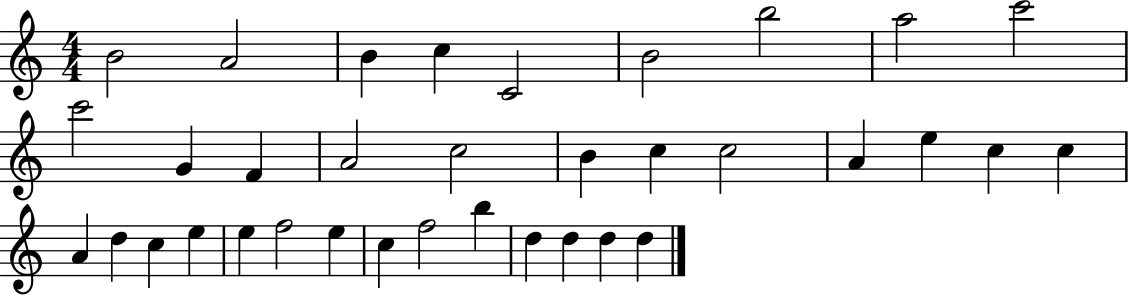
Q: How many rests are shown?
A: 0